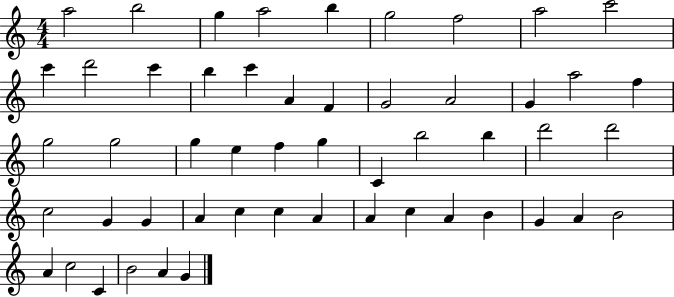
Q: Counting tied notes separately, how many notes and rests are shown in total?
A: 52